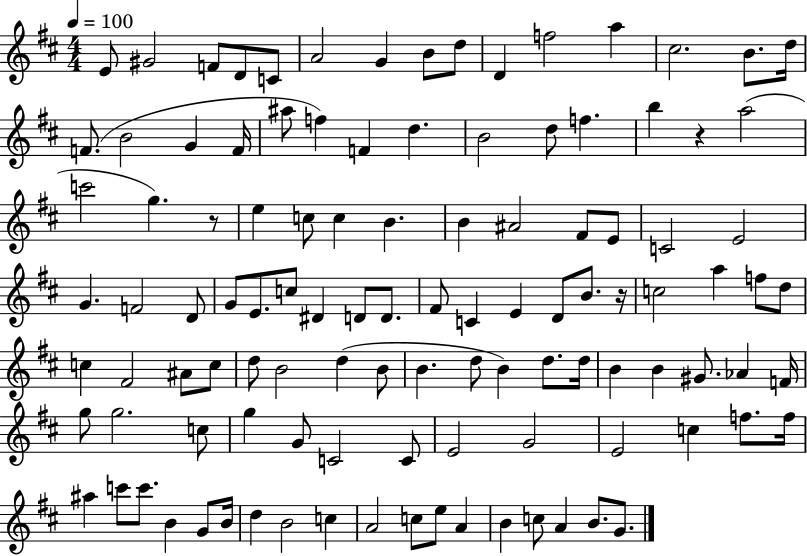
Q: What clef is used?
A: treble